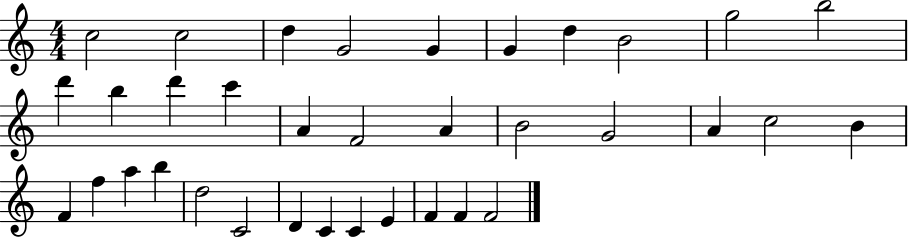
C5/h C5/h D5/q G4/h G4/q G4/q D5/q B4/h G5/h B5/h D6/q B5/q D6/q C6/q A4/q F4/h A4/q B4/h G4/h A4/q C5/h B4/q F4/q F5/q A5/q B5/q D5/h C4/h D4/q C4/q C4/q E4/q F4/q F4/q F4/h